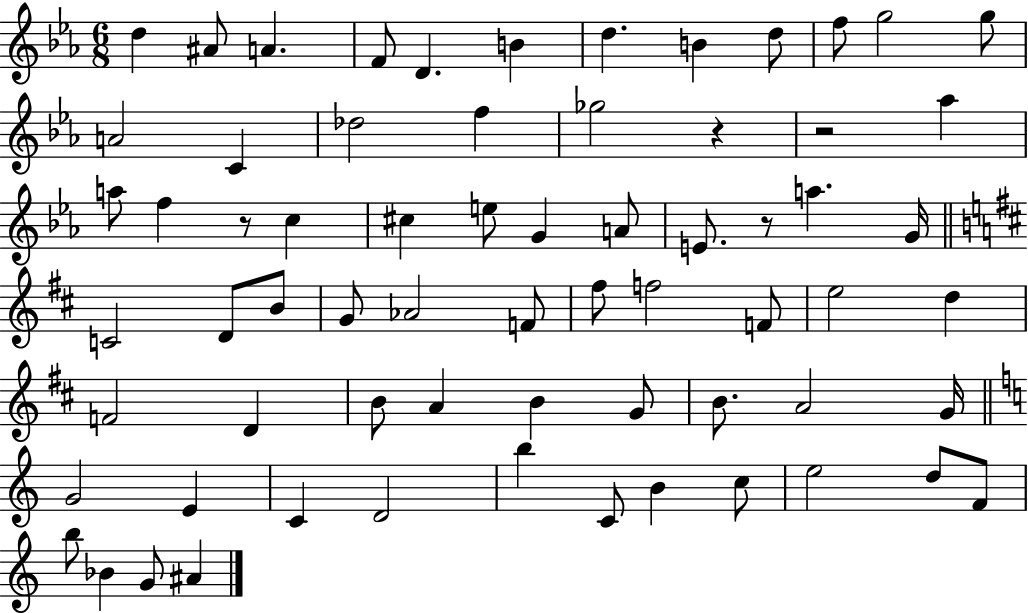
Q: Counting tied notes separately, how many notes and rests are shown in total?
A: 67